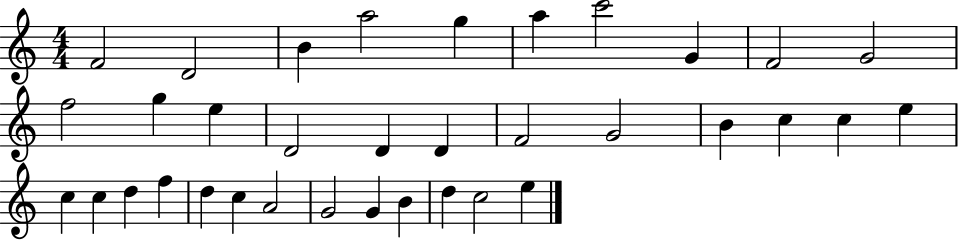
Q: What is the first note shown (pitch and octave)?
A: F4